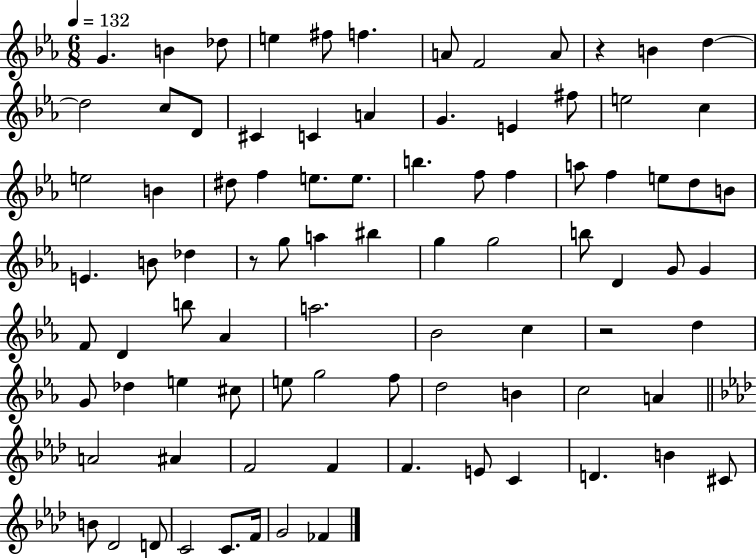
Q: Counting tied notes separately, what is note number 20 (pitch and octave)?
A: F#5